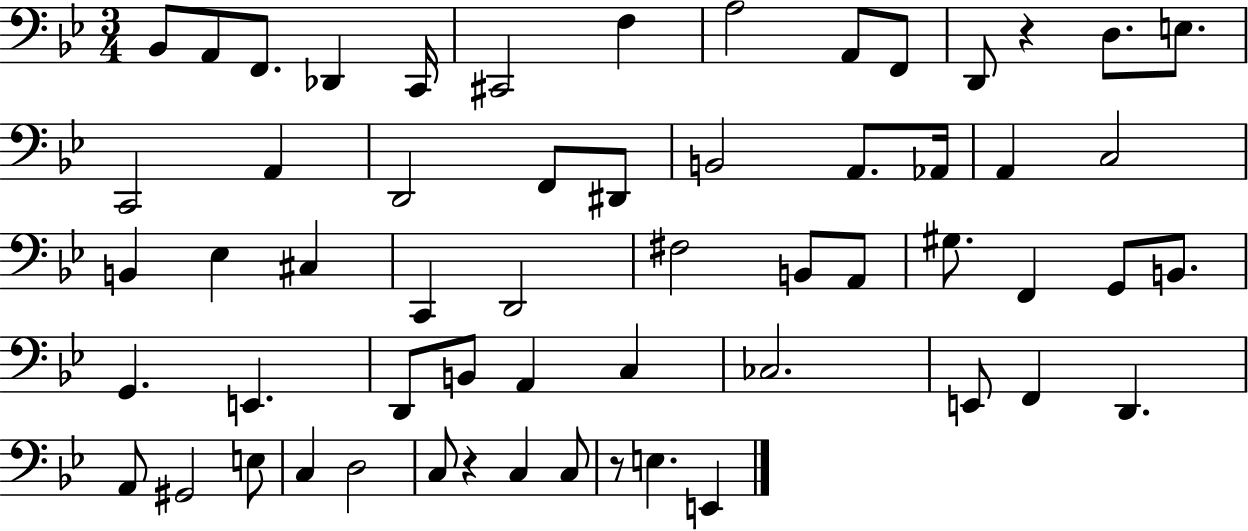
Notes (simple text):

Bb2/e A2/e F2/e. Db2/q C2/s C#2/h F3/q A3/h A2/e F2/e D2/e R/q D3/e. E3/e. C2/h A2/q D2/h F2/e D#2/e B2/h A2/e. Ab2/s A2/q C3/h B2/q Eb3/q C#3/q C2/q D2/h F#3/h B2/e A2/e G#3/e. F2/q G2/e B2/e. G2/q. E2/q. D2/e B2/e A2/q C3/q Cb3/h. E2/e F2/q D2/q. A2/e G#2/h E3/e C3/q D3/h C3/e R/q C3/q C3/e R/e E3/q. E2/q